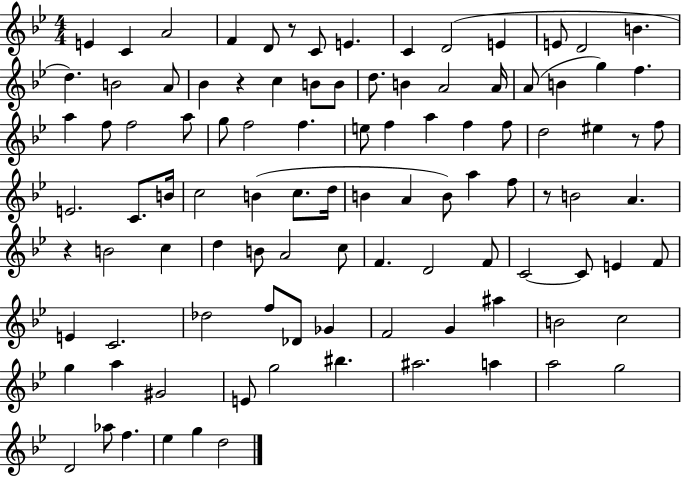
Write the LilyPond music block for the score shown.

{
  \clef treble
  \numericTimeSignature
  \time 4/4
  \key bes \major
  e'4 c'4 a'2 | f'4 d'8 r8 c'8 e'4. | c'4 d'2( e'4 | e'8 d'2 b'4. | \break d''4.) b'2 a'8 | bes'4 r4 c''4 b'8 b'8 | d''8. b'4 a'2 a'16 | a'8( b'4 g''4) f''4. | \break a''4 f''8 f''2 a''8 | g''8 f''2 f''4. | e''8 f''4 a''4 f''4 f''8 | d''2 eis''4 r8 f''8 | \break e'2. c'8. b'16 | c''2 b'4( c''8. d''16 | b'4 a'4 b'8) a''4 f''8 | r8 b'2 a'4. | \break r4 b'2 c''4 | d''4 b'8 a'2 c''8 | f'4. d'2 f'8 | c'2~ c'8 e'4 f'8 | \break e'4 c'2. | des''2 f''8 des'8 ges'4 | f'2 g'4 ais''4 | b'2 c''2 | \break g''4 a''4 gis'2 | e'8 g''2 bis''4. | ais''2. a''4 | a''2 g''2 | \break d'2 aes''8 f''4. | ees''4 g''4 d''2 | \bar "|."
}